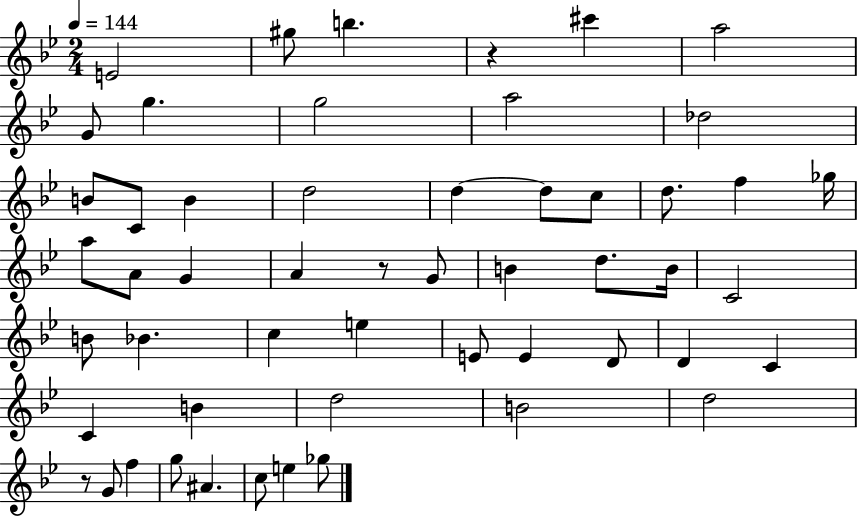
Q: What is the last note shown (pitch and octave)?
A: Gb5